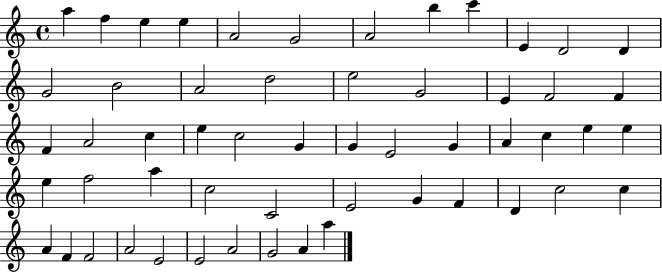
{
  \clef treble
  \time 4/4
  \defaultTimeSignature
  \key c \major
  a''4 f''4 e''4 e''4 | a'2 g'2 | a'2 b''4 c'''4 | e'4 d'2 d'4 | \break g'2 b'2 | a'2 d''2 | e''2 g'2 | e'4 f'2 f'4 | \break f'4 a'2 c''4 | e''4 c''2 g'4 | g'4 e'2 g'4 | a'4 c''4 e''4 e''4 | \break e''4 f''2 a''4 | c''2 c'2 | e'2 g'4 f'4 | d'4 c''2 c''4 | \break a'4 f'4 f'2 | a'2 e'2 | e'2 a'2 | g'2 a'4 a''4 | \break \bar "|."
}